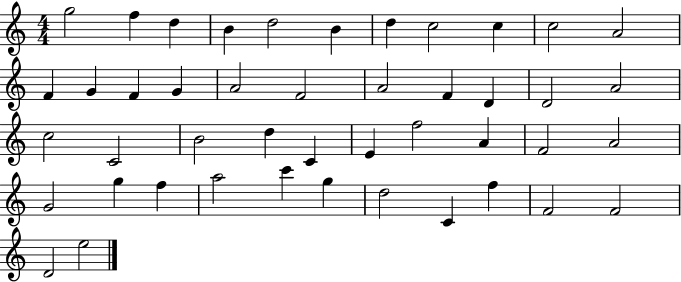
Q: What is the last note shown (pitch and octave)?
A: E5